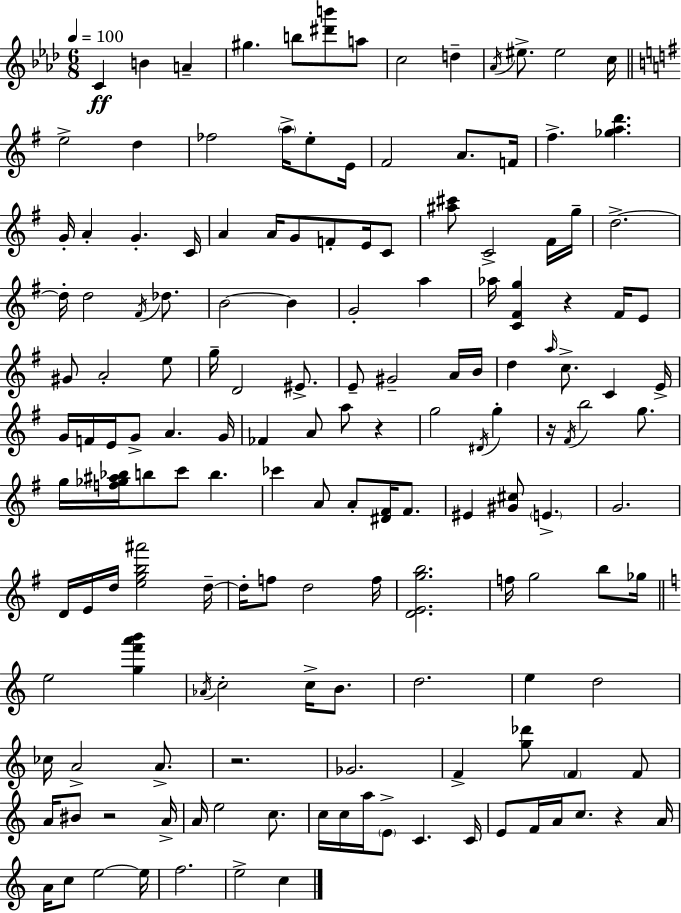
X:1
T:
M:6/8
L:1/8
Q:1/4=100
K:Fm
!ff!C2 =B2 !tenuto!=A2 | ^g3 =b [^d'=b'] =a | c4 !tenuto!=d2 | {/A/2} !accent!^e3/2 ^e4 c/2 ||
K:G
!accent!e4 d2 | _f4 !accent!a/2 .e E/2 | F4 A3/2 =F/2 | !accent!f3 [_gad']3 |
.G/2 .A2 .G3 C/2 | A2 A/2 G .=F E/2 C | [^a^c'] !accent!=C4 F/2 !tenuto!g/2 | !accent!d6- |
.d/2 d4 {/F/2} _d3/2 | B4- B2 | .G4 a2 | _a/2 [CFg]2 z2 F/2 E |
^G .A4 e | !tenuto!g/2 D4 !accent!^E3/2 | !tenuto!E !tenuto!^G4 A/2 B/2 | d2 {a/2} !accent!c3/2 C2 !accent!E/2 |
G/2 =F/2 E/2 !accent!G A3 G/2 | _F2 A a z2 | g4 {/^D/2} .g2 | z/2 {/F/2} b4 g3/2 |
g/2 [=f_g^a_b]/2 =b c' =b3 | _c'2 A .A [^DF]/2 F3/2 | ^E2 [^G^c] !accent!=E3 | G6 |
D/2 E/2 d/2 [egb^a']4 !tenuto!d/2- | .d/2 =f d4 =f/2 | [DEgb]6 | =f/2 g4 b _g/2 ||
K:Am
e4 [gf'a'b']2 | {/_A/2} .c4 !accent!c/2 B3/2 | d6 | e2 d4 |
_c/2 !accent!A4 !accent!A3/2 | z6 | _G6 | !accent!F2 [g_d'] F2 F |
A/2 ^B z4 !accent!A/2 | A/2 e4 c3/2 | c/2 c/2 a/2 !accent!E C3 C/2 | E F/2 A/2 c3/2 z2 A/2 |
A/2 c e4- e/2 | f6 | !accent!e4 c2 |]